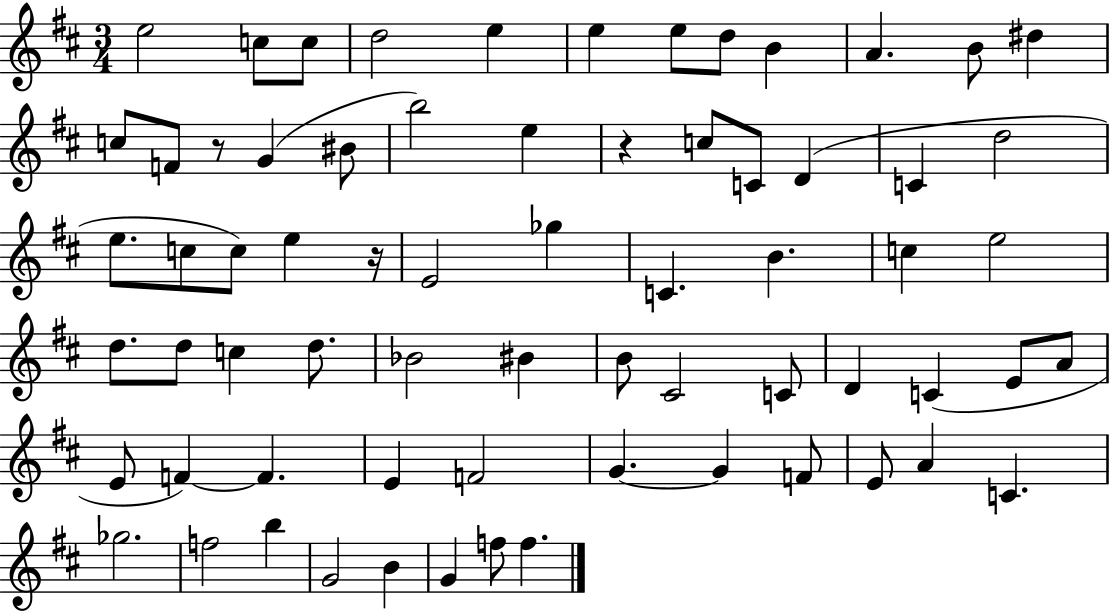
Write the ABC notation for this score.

X:1
T:
M:3/4
L:1/8
K:D
e4 =c =c | d4 e2 | e2 e d B2 | A3 B ^d2 |
=c =F z (G2 ^B | b4) e2 | z2 =c =C (D2 | =C2 d4 |
e3/2 =c =c) e2 z/2 | E4 _g2 | =C3 B3 | =c2 e4 |
d3/2 d =c2 d3/2 | _B4 ^B2 | B C4 =C | D2 (=C2 E A |
E =F2-) =F3 | E2 =F4 | G3- G2 =F | E A2 =C3 |
_g6 | =f4 b2 | G4 B2 | G2 =f =f3 |]